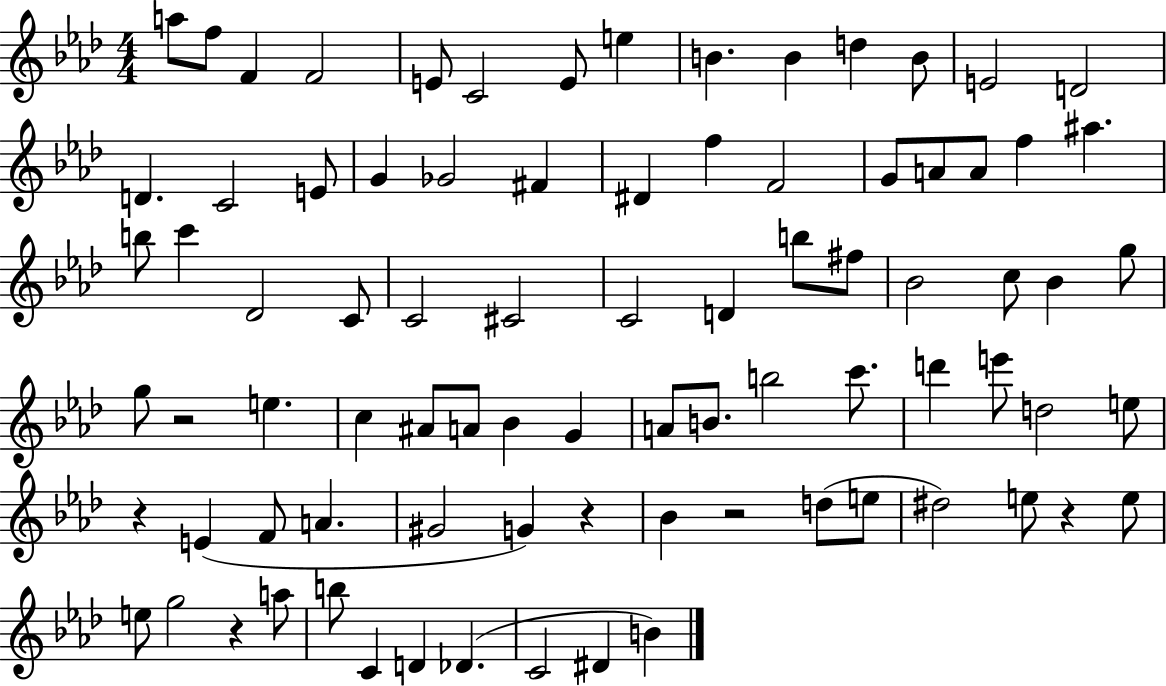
{
  \clef treble
  \numericTimeSignature
  \time 4/4
  \key aes \major
  a''8 f''8 f'4 f'2 | e'8 c'2 e'8 e''4 | b'4. b'4 d''4 b'8 | e'2 d'2 | \break d'4. c'2 e'8 | g'4 ges'2 fis'4 | dis'4 f''4 f'2 | g'8 a'8 a'8 f''4 ais''4. | \break b''8 c'''4 des'2 c'8 | c'2 cis'2 | c'2 d'4 b''8 fis''8 | bes'2 c''8 bes'4 g''8 | \break g''8 r2 e''4. | c''4 ais'8 a'8 bes'4 g'4 | a'8 b'8. b''2 c'''8. | d'''4 e'''8 d''2 e''8 | \break r4 e'4( f'8 a'4. | gis'2 g'4) r4 | bes'4 r2 d''8( e''8 | dis''2) e''8 r4 e''8 | \break e''8 g''2 r4 a''8 | b''8 c'4 d'4 des'4.( | c'2 dis'4 b'4) | \bar "|."
}